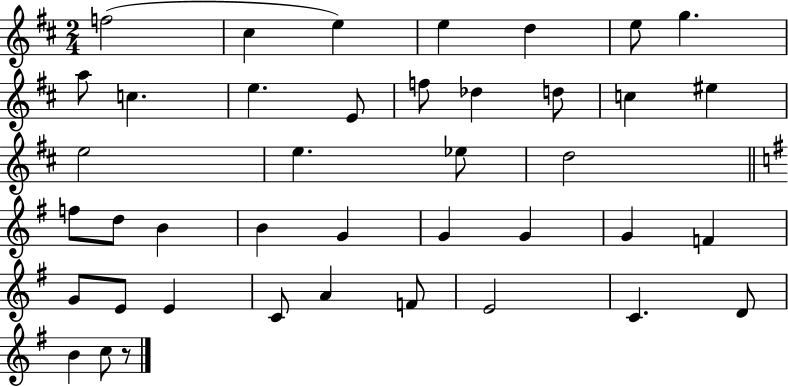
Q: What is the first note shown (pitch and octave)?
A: F5